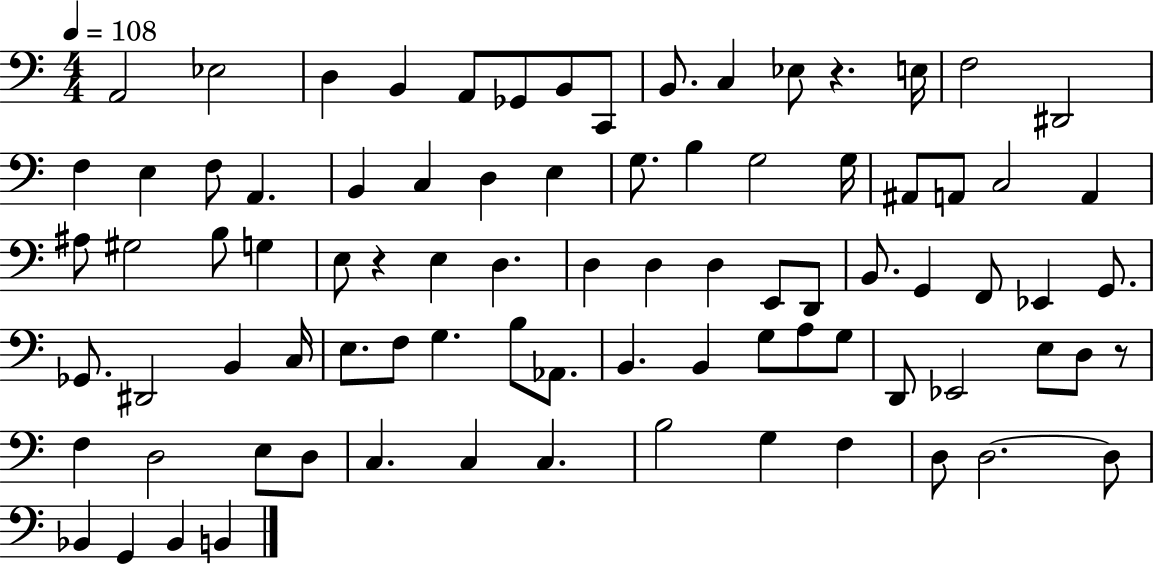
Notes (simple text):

A2/h Eb3/h D3/q B2/q A2/e Gb2/e B2/e C2/e B2/e. C3/q Eb3/e R/q. E3/s F3/h D#2/h F3/q E3/q F3/e A2/q. B2/q C3/q D3/q E3/q G3/e. B3/q G3/h G3/s A#2/e A2/e C3/h A2/q A#3/e G#3/h B3/e G3/q E3/e R/q E3/q D3/q. D3/q D3/q D3/q E2/e D2/e B2/e. G2/q F2/e Eb2/q G2/e. Gb2/e. D#2/h B2/q C3/s E3/e. F3/e G3/q. B3/e Ab2/e. B2/q. B2/q G3/e A3/e G3/e D2/e Eb2/h E3/e D3/e R/e F3/q D3/h E3/e D3/e C3/q. C3/q C3/q. B3/h G3/q F3/q D3/e D3/h. D3/e Bb2/q G2/q Bb2/q B2/q